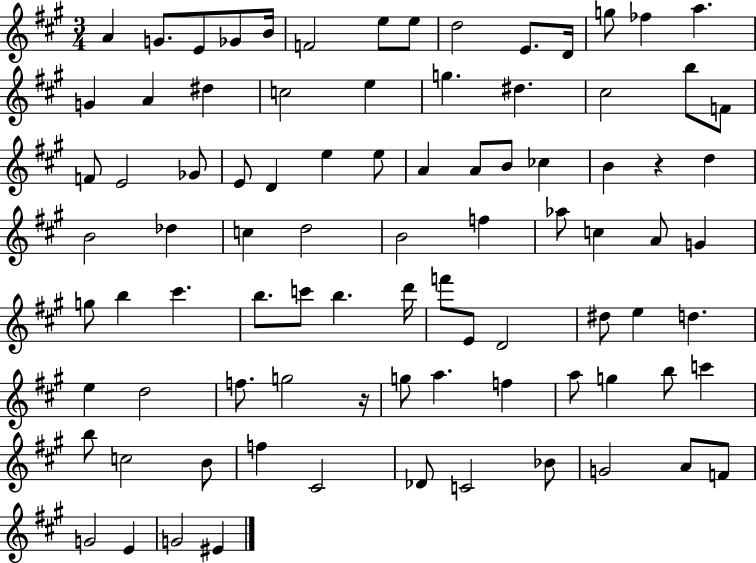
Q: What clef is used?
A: treble